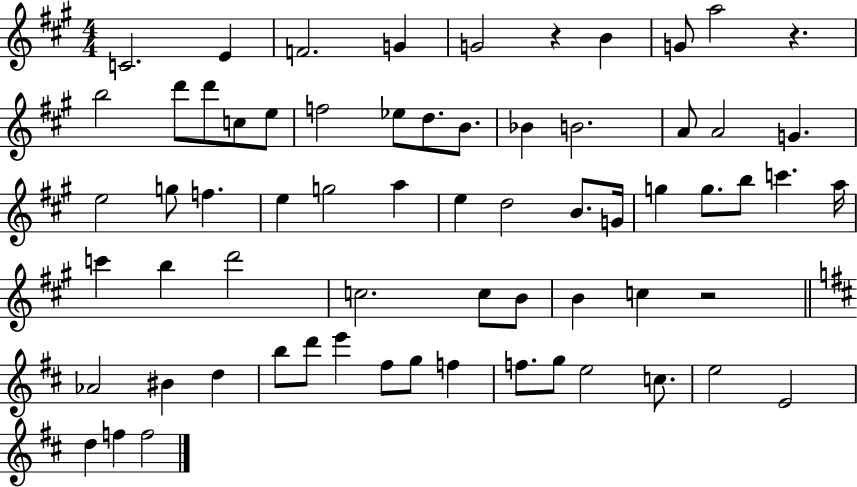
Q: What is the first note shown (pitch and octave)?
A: C4